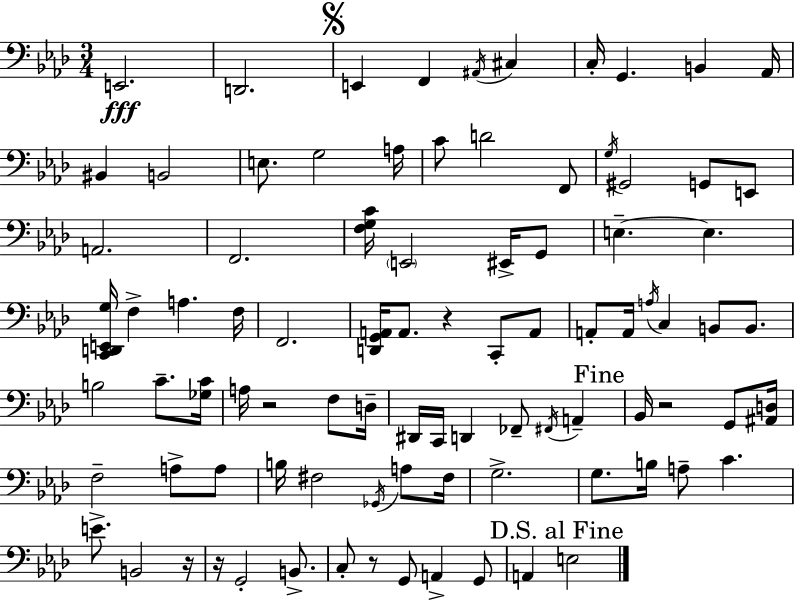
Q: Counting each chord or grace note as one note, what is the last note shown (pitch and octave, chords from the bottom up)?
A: E3